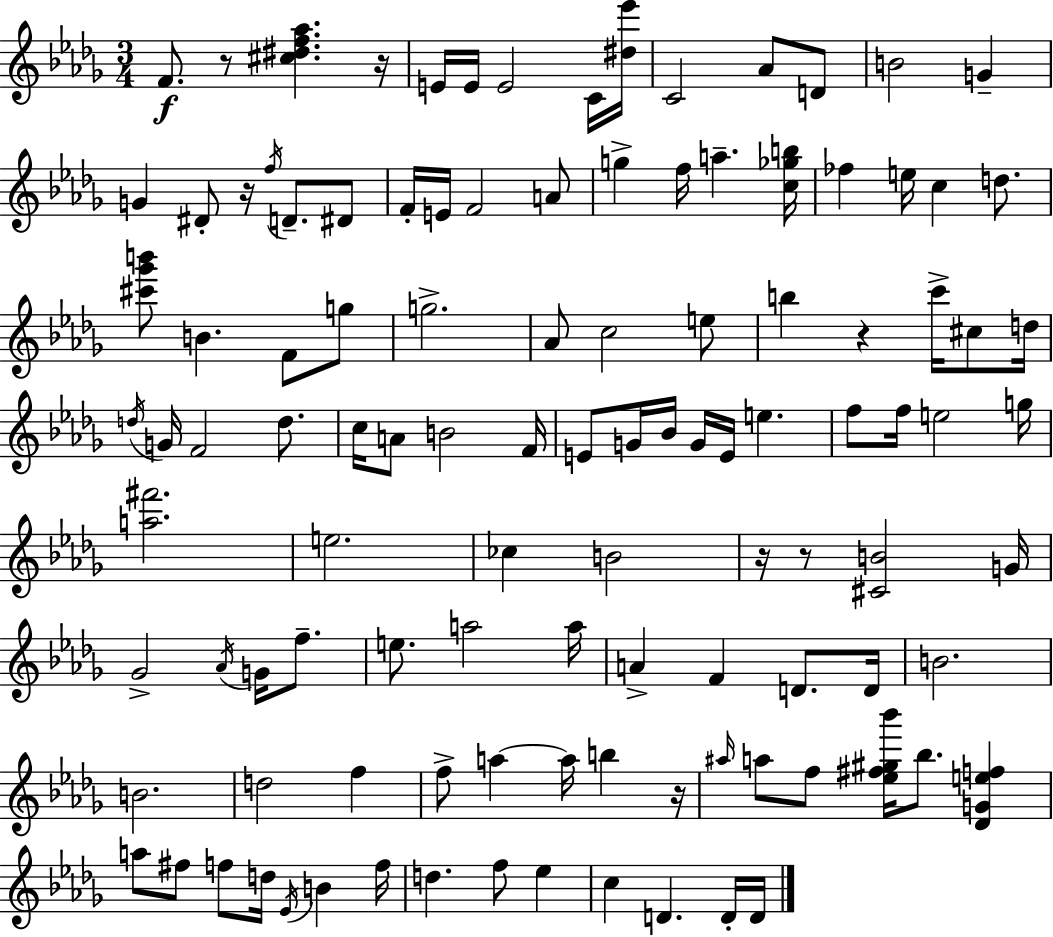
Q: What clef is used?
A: treble